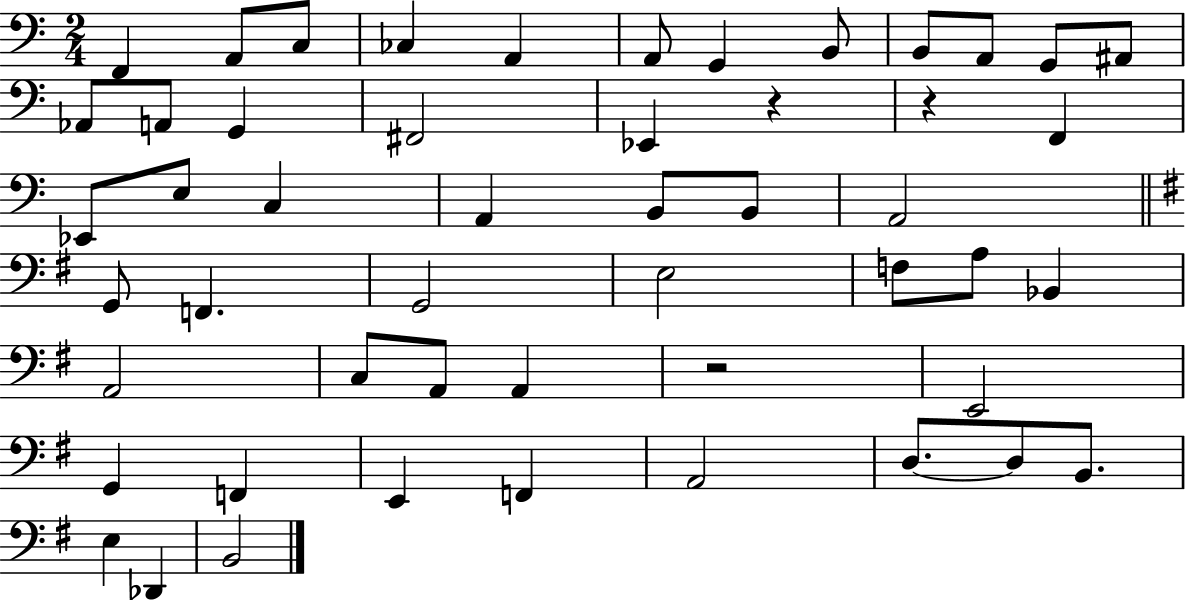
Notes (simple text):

F2/q A2/e C3/e Cb3/q A2/q A2/e G2/q B2/e B2/e A2/e G2/e A#2/e Ab2/e A2/e G2/q F#2/h Eb2/q R/q R/q F2/q Eb2/e E3/e C3/q A2/q B2/e B2/e A2/h G2/e F2/q. G2/h E3/h F3/e A3/e Bb2/q A2/h C3/e A2/e A2/q R/h E2/h G2/q F2/q E2/q F2/q A2/h D3/e. D3/e B2/e. E3/q Db2/q B2/h